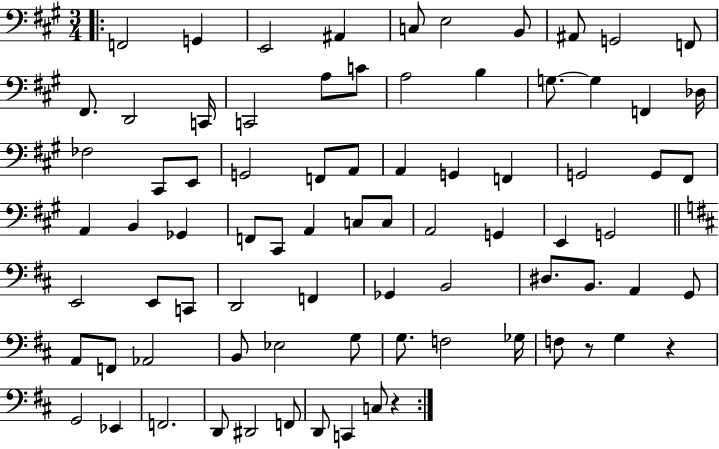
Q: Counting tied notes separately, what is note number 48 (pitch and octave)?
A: E2